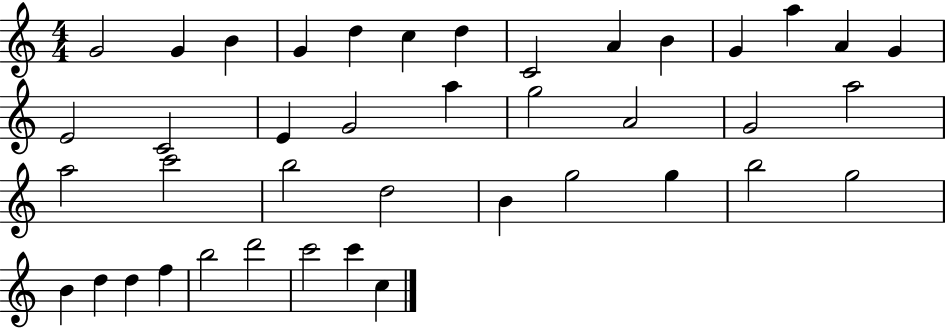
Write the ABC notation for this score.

X:1
T:
M:4/4
L:1/8
K:C
G4 G2 B2 | G2 d2 c2 d2 | C4 A2 B2 | G2 a2 A2 G2 |
E4 C4 | E2 G4 a2 | g4 A4 | G4 a4 |
a4 c'4 | b4 d4 | B2 g4 g2 | b4 g4 |
B2 d2 d2 f2 | b4 d'4 | c'4 c'2 c2 |]